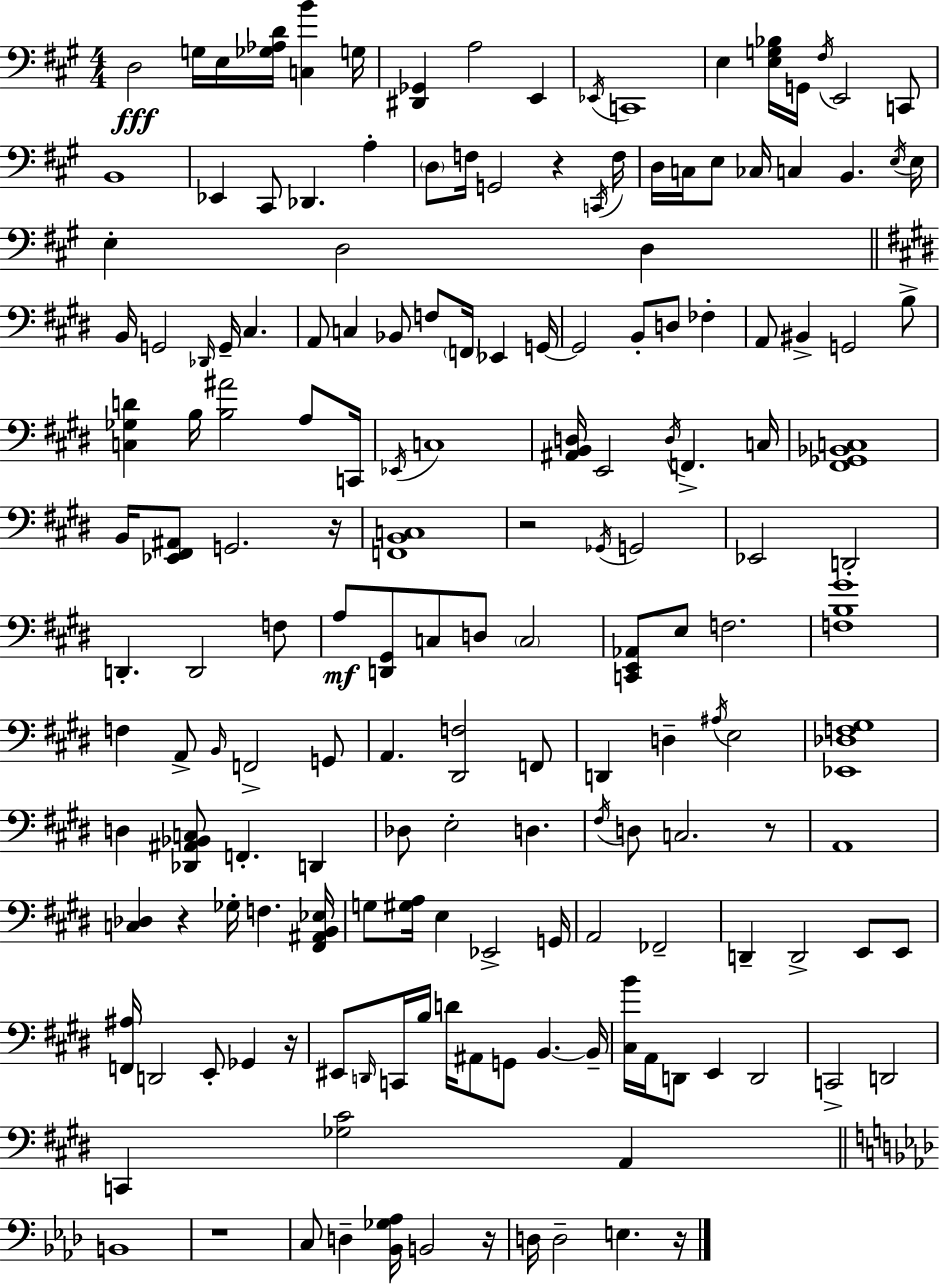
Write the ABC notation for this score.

X:1
T:
M:4/4
L:1/8
K:A clef=bass
!fff!D,4 =G,/2 E,/2 [_G,_A,D]/2 [=C,B]2 =G,/2 | [^D,,_G,,]2 A,4 E,,2 | {/_E,,/2} =C,,8 | E,2 [E,=G,_B,]/2 =G,,/2 {/F,/2} E,,4 =C,, |
B,,8 | _E,,2 C,, _D,,3 .A,2 | D, =F,/2 =G,,4 z2 {/=C,,/2} =F,/2 | D,/2 =C,/2 E, _C,/2 =C,2 B,,3 {/E,/2} E,/2 |
.E,2 D,4 D,2 ||
K:E clef=bass
B,,/2 =G,,4 {_D,,/2} !tenuto!=G,,/2 C,3 | A,, =C,2 _B,, =F, =F,,/2 _E,,2 =G,,/2- | =G,,4 .B,, =D, ._F,2 | A,, !accent!^B,,2 =G,,4 !accent!=B, |
[=C,_G,=D]2 B,/2 [B,^A]4 =A, =C,,/2 | {/_E,,/2} =C,8 | [^A,,B,,=D,]/2 E,,4 {/=D,/2} !accent!=F,,3 =C,/2 | [F,,_G,,_B,,=C,]8 |
B,,/2 [_E,,F,,^A,,] =G,,6 z/2 | [=F,,B,,=C,]8 | z4 {/_G,,/2} =G,,4 | _E,,4 .=D,,4 |
.=D,,3 =D,,4 =F, | !mf!A, [=D,,G,,] =C, =D, =C,4 | [=C,,E,,_A,,] E, =F,6 | [=F,B,G]8 |
=F,2 !accent!A,, {B,,/2} !accent!=F,,4 =G,, | A,,3 [D,,=F,]4 =F,, | =D,,2 !tenuto!=D,2 {/^A,/2} E,4 | [_E,,_D,=F,G,]8 |
=D,2 [_D,,^A,,_B,,=C,] .=F,,3 =D,,2 | _D, .E,4 =D,3 | {/F,/2} =D, =C,6 z | A,,8 |
[=C,_D,]2 z2 ._G,/2 =F,3 [^F,,^A,,B,,_E,]/2 | =G, [^G,A,]/2 E,2 !accent!_E,,4 =G,,/2 | A,,4 !tenuto!_F,,4 | !tenuto!=D,,2 !accent!=D,,4 E,, E,, |
[=F,,^A,]/2 =D,,4 .E,, _G,,2 z/2 | ^E,, {=D,,/2} =C,,/2 B,/2 =D/2 ^A,, =G,, B,,3- !tenuto!B,,/2 | [C,B]/2 A,,/2 =D,, E,,2 =D,,4 | !accent!=C,,4 =D,,4 |
=C,,2 [_G,^C]4 A,,2 ||
K:Ab clef=bass
=B,,8 | z8 | C, !tenuto!=D,2 [B,,_G,A,]/2 =B,,4 z/2 | =D,/2 !tenuto!=D,4 =E,3 z/2 |]